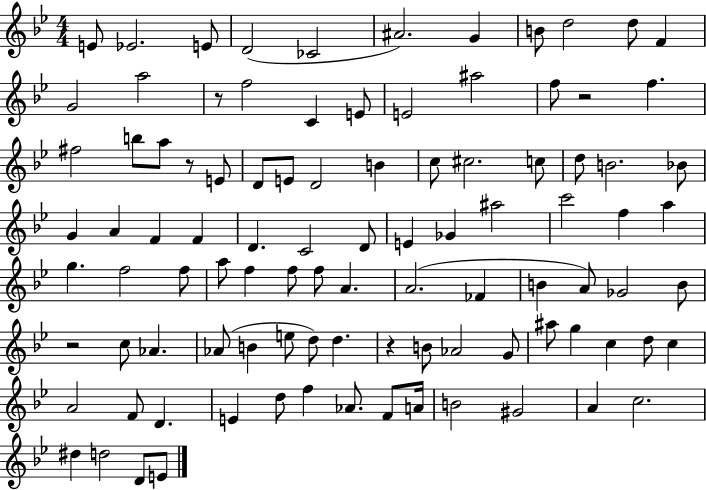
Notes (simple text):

E4/e Eb4/h. E4/e D4/h Cb4/h A#4/h. G4/q B4/e D5/h D5/e F4/q G4/h A5/h R/e F5/h C4/q E4/e E4/h A#5/h F5/e R/h F5/q. F#5/h B5/e A5/e R/e E4/e D4/e E4/e D4/h B4/q C5/e C#5/h. C5/e D5/e B4/h. Bb4/e G4/q A4/q F4/q F4/q D4/q. C4/h D4/e E4/q Gb4/q A#5/h C6/h F5/q A5/q G5/q. F5/h F5/e A5/e F5/q F5/e F5/e A4/q. A4/h. Fb4/q B4/q A4/e Gb4/h B4/e R/h C5/e Ab4/q. Ab4/e B4/q E5/e D5/e D5/q. R/q B4/e Ab4/h G4/e A#5/e G5/q C5/q D5/e C5/q A4/h F4/e D4/q. E4/q D5/e F5/q Ab4/e. F4/e A4/s B4/h G#4/h A4/q C5/h. D#5/q D5/h D4/e E4/e